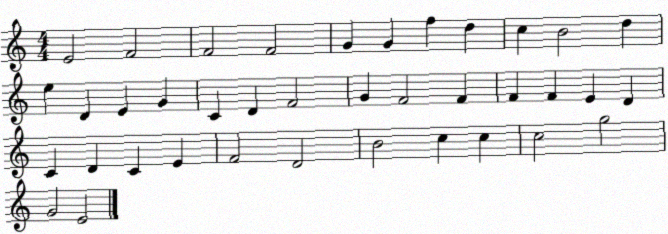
X:1
T:
M:4/4
L:1/8
K:C
E4 F4 | F4 F4 | G2 G2 f2 d2 | c2 B4 d2 |
e2 D2 E2 G2 | C2 D2 F4 | G2 F4 F2 | F2 F2 E2 D2 |
C2 D2 C2 E2 | F4 D4 | B4 c2 c2 | c4 g4 |
G4 E4 |]